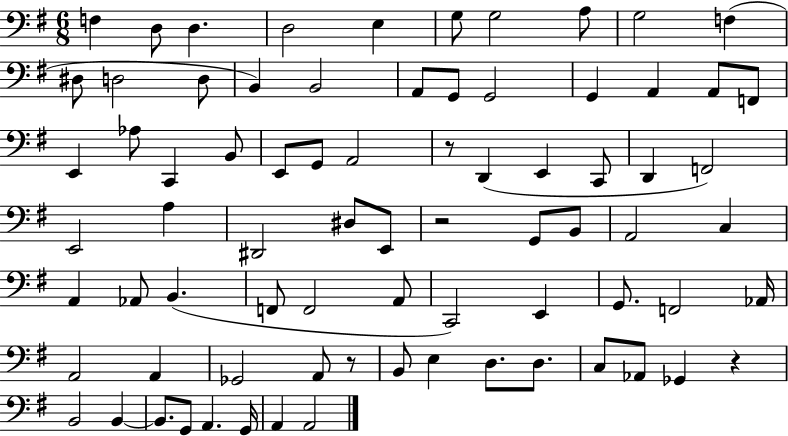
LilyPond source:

{
  \clef bass
  \numericTimeSignature
  \time 6/8
  \key g \major
  f4 d8 d4. | d2 e4 | g8 g2 a8 | g2 f4( | \break dis8 d2 d8 | b,4) b,2 | a,8 g,8 g,2 | g,4 a,4 a,8 f,8 | \break e,4 aes8 c,4 b,8 | e,8 g,8 a,2 | r8 d,4( e,4 c,8 | d,4 f,2) | \break e,2 a4 | dis,2 dis8 e,8 | r2 g,8 b,8 | a,2 c4 | \break a,4 aes,8 b,4.( | f,8 f,2 a,8 | c,2) e,4 | g,8. f,2 aes,16 | \break a,2 a,4 | ges,2 a,8 r8 | b,8 e4 d8. d8. | c8 aes,8 ges,4 r4 | \break b,2 b,4~ | b,8. g,8 a,4. g,16 | a,4 a,2 | \bar "|."
}